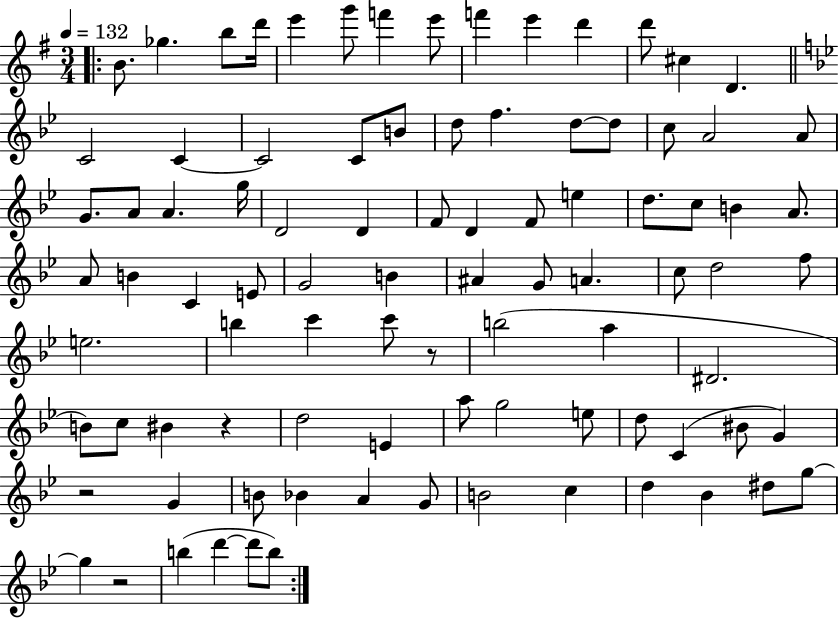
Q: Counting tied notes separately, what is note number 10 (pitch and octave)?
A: E6